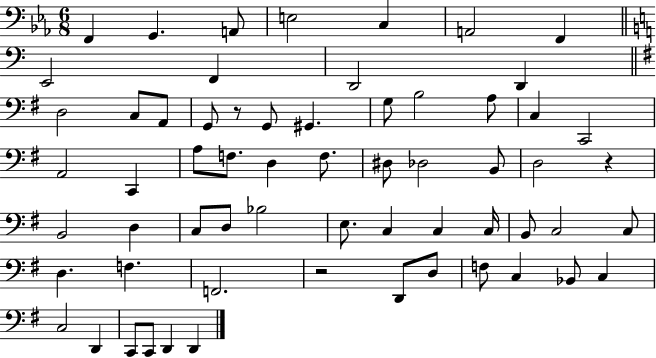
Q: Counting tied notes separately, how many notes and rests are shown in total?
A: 62